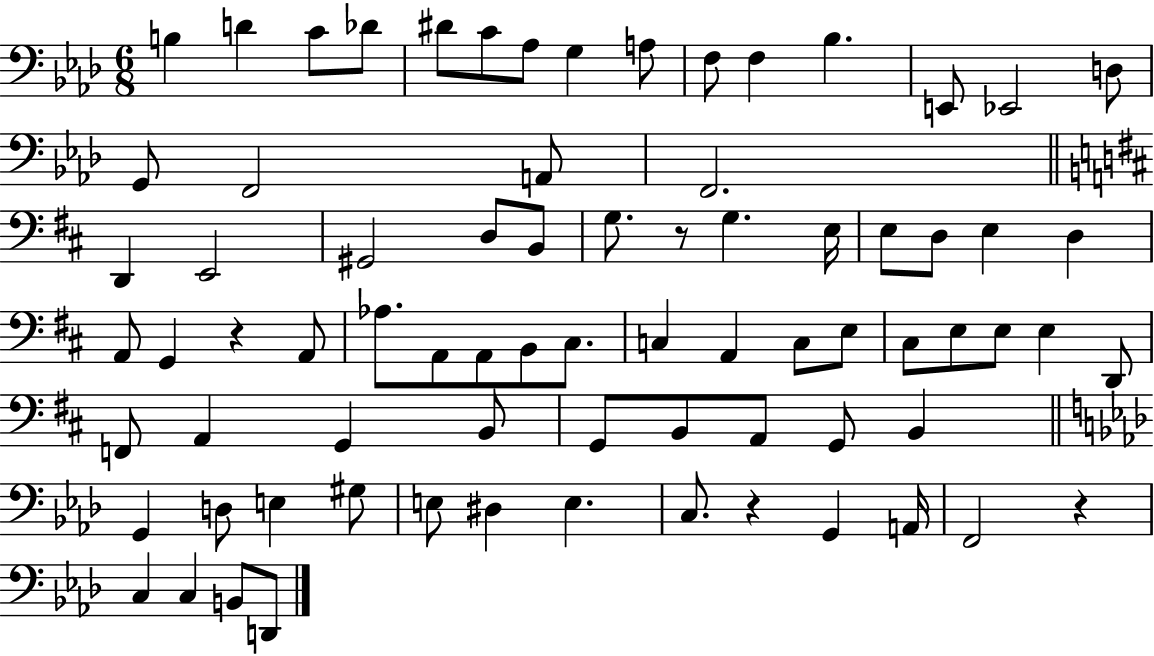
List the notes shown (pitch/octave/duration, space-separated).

B3/q D4/q C4/e Db4/e D#4/e C4/e Ab3/e G3/q A3/e F3/e F3/q Bb3/q. E2/e Eb2/h D3/e G2/e F2/h A2/e F2/h. D2/q E2/h G#2/h D3/e B2/e G3/e. R/e G3/q. E3/s E3/e D3/e E3/q D3/q A2/e G2/q R/q A2/e Ab3/e. A2/e A2/e B2/e C#3/e. C3/q A2/q C3/e E3/e C#3/e E3/e E3/e E3/q D2/e F2/e A2/q G2/q B2/e G2/e B2/e A2/e G2/e B2/q G2/q D3/e E3/q G#3/e E3/e D#3/q E3/q. C3/e. R/q G2/q A2/s F2/h R/q C3/q C3/q B2/e D2/e